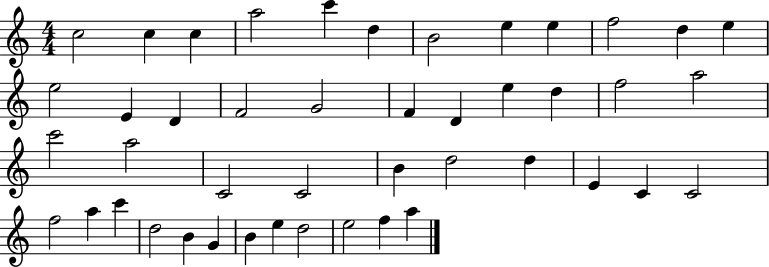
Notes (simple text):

C5/h C5/q C5/q A5/h C6/q D5/q B4/h E5/q E5/q F5/h D5/q E5/q E5/h E4/q D4/q F4/h G4/h F4/q D4/q E5/q D5/q F5/h A5/h C6/h A5/h C4/h C4/h B4/q D5/h D5/q E4/q C4/q C4/h F5/h A5/q C6/q D5/h B4/q G4/q B4/q E5/q D5/h E5/h F5/q A5/q